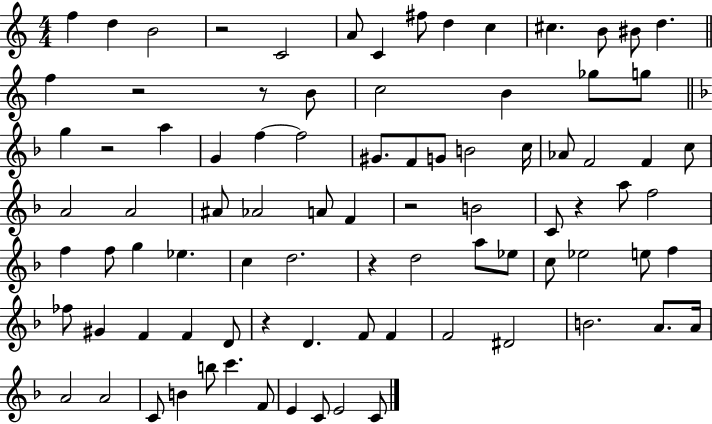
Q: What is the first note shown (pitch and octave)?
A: F5